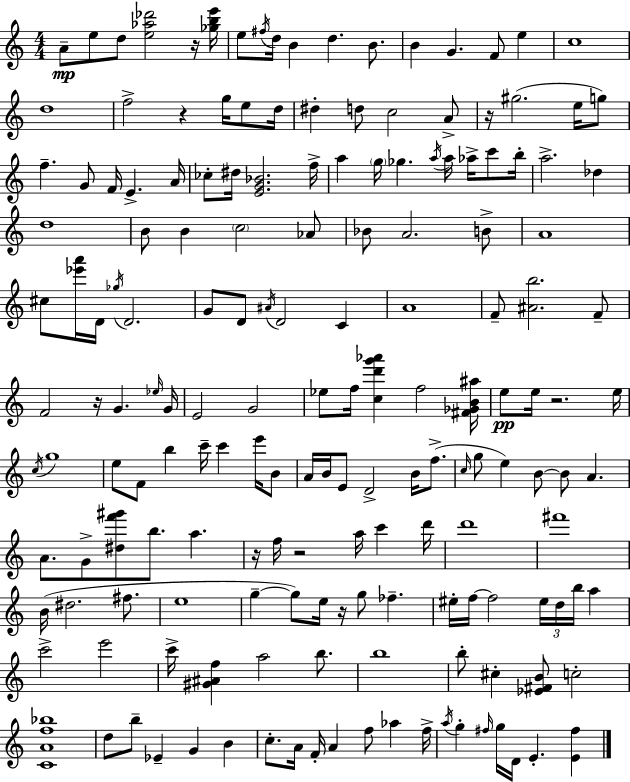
{
  \clef treble
  \numericTimeSignature
  \time 4/4
  \key a \minor
  a'8--\mp e''8 d''8 <e'' aes'' des'''>2 r16 <ges'' b'' e'''>16 | e''8 \acciaccatura { fis''16 } d''16 b'4 d''4. b'8. | b'4 g'4. f'8 e''4 | c''1 | \break d''1 | f''2-> r4 g''16 e''8 d''16 | dis''4-. d''8 c''2 a'8-> | r16 gis''2.( e''16 g''8) | \break f''4.-- g'8 f'16 e'4.-> a'16 | ces''8-. dis''16 <e' g' bes'>2. f''16-> | a''4 \parenthesize g''16 ges''4. \acciaccatura { a''16 } a''16 aes''16-> c'''8 b''16-. | a''2.-> des''4 | \break d''1 | b'8 b'4 \parenthesize c''2 aes'8 | bes'8 a'2. b'8-> | a'1 | \break cis''8 <ees''' a'''>16 d'16 \acciaccatura { ges''16 } d'2. | g'8 d'8 \acciaccatura { ais'16 } d'2 c'4 | a'1 | f'8-- <ais' b''>2. f'8-- | \break f'2 r16 g'4. \grace { ees''16 } g'16 | e'2 g'2 | ees''8 f''16 <c'' d''' g''' aes'''>4 f''2 <fis' ges' b' ais''>16 | e''8\pp e''16 r2. e''16 | \break \acciaccatura { c''16 } g''1 | e''8 f'8 b''4 c'''16-- c'''4 e'''16 b'8 | a'16 b'16 e'8 d'2-> b'16 f''8.->( | \grace { c''16 } g''8 e''4) b'8~ b'8 a'4. | \break a'8. g'8-> <dis'' f''' gis'''>8 b''8. a''4. | r16 f''16 r2 a''16 c'''4 d'''16 | d'''1 | fis'''1 | \break b'16( dis''2. fis''8. | e''1 | g''4--~ g''8) e''16 r16 g''8 fes''4.-- | eis''16-. f''16~ f''2 \tuplet 3/2 { eis''16 d''16 b''16 } a''4 | \break c'''2-> e'''2 | c'''16-> <gis' ais' f''>4 a''2 b''8. | b''1 | b''8-. cis''4-. <ees' fis' b'>8 c''2-. | \break <c' a' f'' bes''>1 | d''8 b''8-- ees'4-- g'4 b'4 | c''8.-. a'16 f'16-. a'4 f''8 aes''4 f''16-> | \acciaccatura { a''16 } g''4-. \grace { fis''16 } g''16 d'16 e'4.-. <e' fis''>4 | \break \bar "|."
}